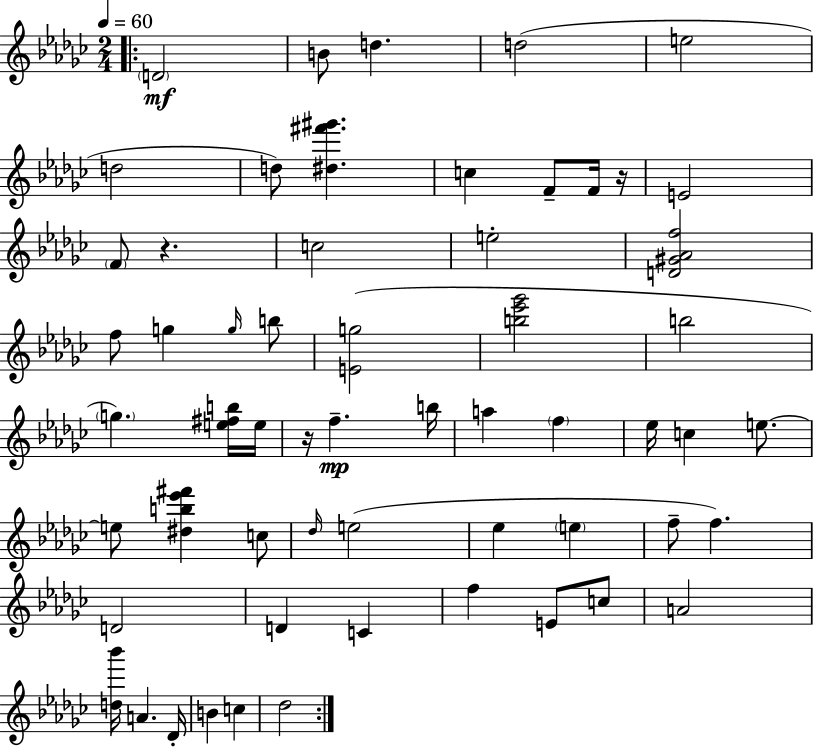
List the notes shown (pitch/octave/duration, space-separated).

D4/h B4/e D5/q. D5/h E5/h D5/h D5/e [D#5,F#6,G#6]/q. C5/q F4/e F4/s R/s E4/h F4/e R/q. C5/h E5/h [D4,G#4,Ab4,F5]/h F5/e G5/q {G5/s} B5/e [E4,G5]/h [B5,Eb6,Gb6]/h B5/h G5/q. [E5,F#5,B5]/s E5/s R/s F5/q. B5/s A5/q F5/q Eb5/s C5/q E5/e. E5/e [D#5,B5,Eb6,F#6]/q C5/e {Db5/s} E5/h Eb5/q E5/q F5/e F5/q. D4/h D4/q C4/q F5/q E4/e C5/e A4/h [D5,Bb6]/s A4/q. Db4/s B4/q C5/q Db5/h